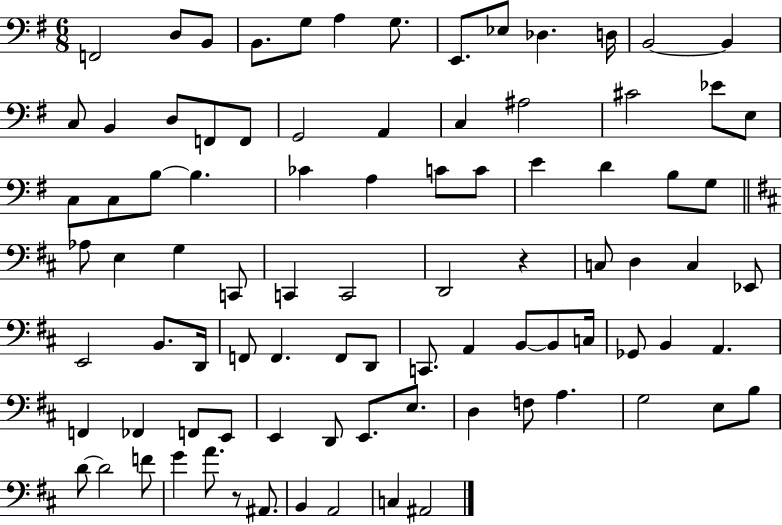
F2/h D3/e B2/e B2/e. G3/e A3/q G3/e. E2/e. Eb3/e Db3/q. D3/s B2/h B2/q C3/e B2/q D3/e F2/e F2/e G2/h A2/q C3/q A#3/h C#4/h Eb4/e E3/e C3/e C3/e B3/e B3/q. Cb4/q A3/q C4/e C4/e E4/q D4/q B3/e G3/e Ab3/e E3/q G3/q C2/e C2/q C2/h D2/h R/q C3/e D3/q C3/q Eb2/e E2/h B2/e. D2/s F2/e F2/q. F2/e D2/e C2/e. A2/q B2/e B2/e C3/s Gb2/e B2/q A2/q. F2/q Fb2/q F2/e E2/e E2/q D2/e E2/e. E3/e. D3/q F3/e A3/q. G3/h E3/e B3/e D4/e D4/h F4/e G4/q A4/e. R/e A#2/e. B2/q A2/h C3/q A#2/h